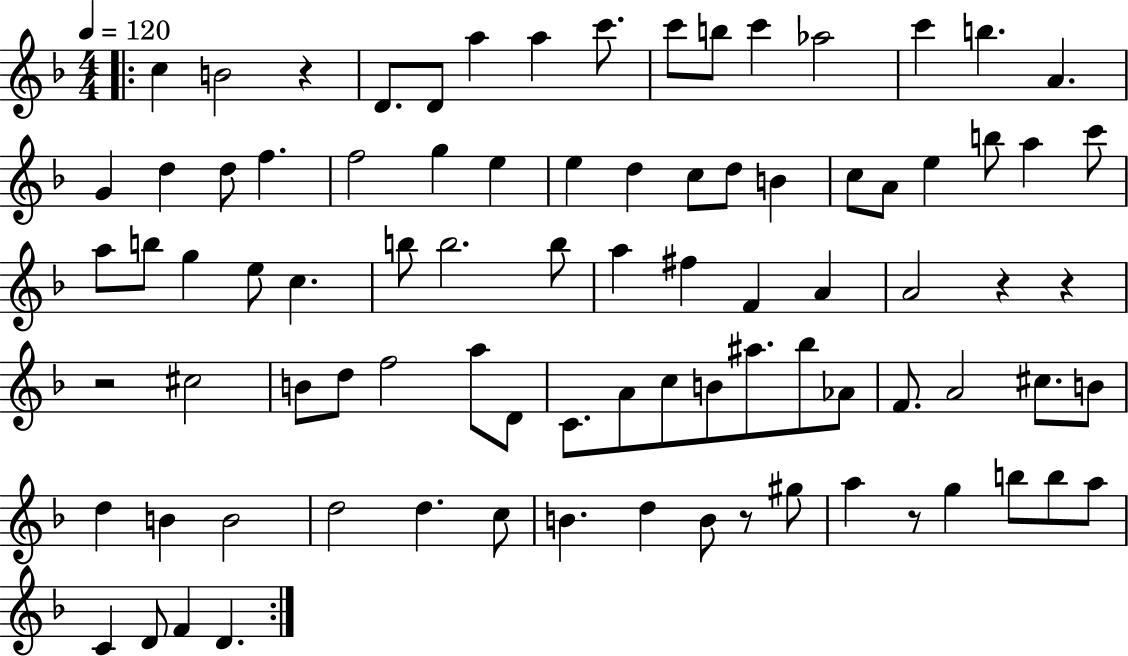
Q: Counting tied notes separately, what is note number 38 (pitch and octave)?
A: B5